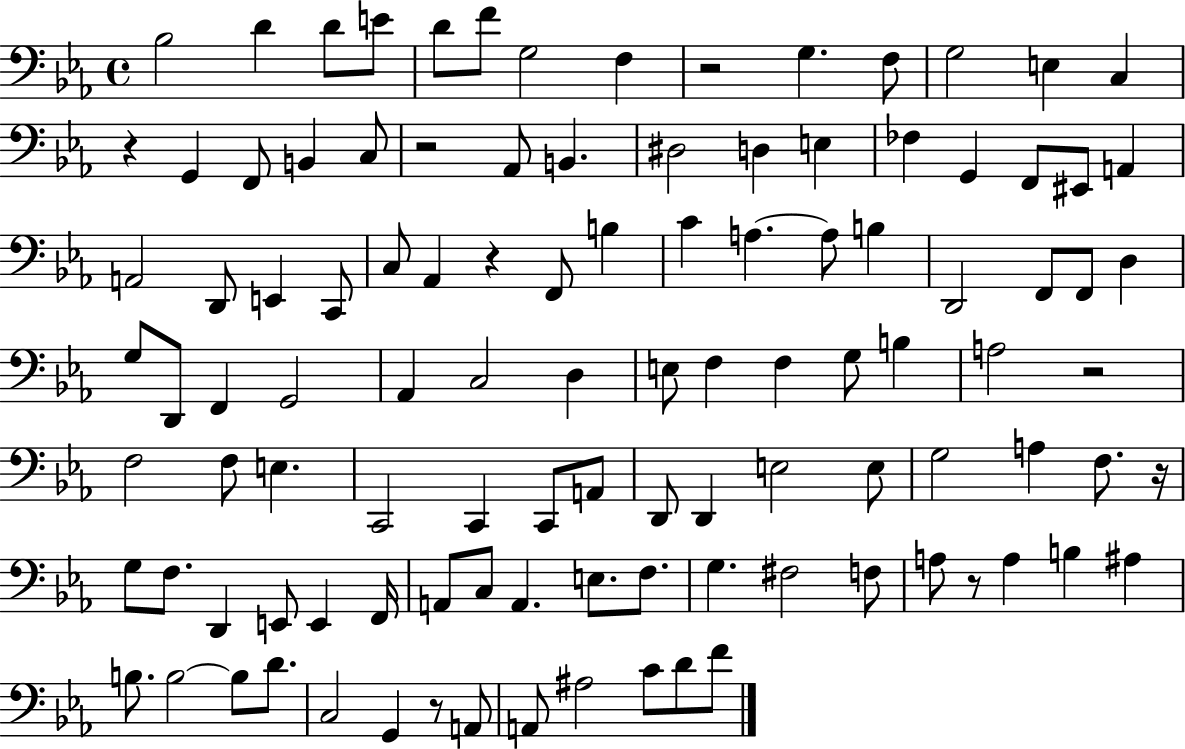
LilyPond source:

{
  \clef bass
  \time 4/4
  \defaultTimeSignature
  \key ees \major
  bes2 d'4 d'8 e'8 | d'8 f'8 g2 f4 | r2 g4. f8 | g2 e4 c4 | \break r4 g,4 f,8 b,4 c8 | r2 aes,8 b,4. | dis2 d4 e4 | fes4 g,4 f,8 eis,8 a,4 | \break a,2 d,8 e,4 c,8 | c8 aes,4 r4 f,8 b4 | c'4 a4.~ a8 b4 | d,2 f,8 f,8 d4 | \break g8 d,8 f,4 g,2 | aes,4 c2 d4 | e8 f4 f4 g8 b4 | a2 r2 | \break f2 f8 e4. | c,2 c,4 c,8 a,8 | d,8 d,4 e2 e8 | g2 a4 f8. r16 | \break g8 f8. d,4 e,8 e,4 f,16 | a,8 c8 a,4. e8. f8. | g4. fis2 f8 | a8 r8 a4 b4 ais4 | \break b8. b2~ b8 d'8. | c2 g,4 r8 a,8 | a,8 ais2 c'8 d'8 f'8 | \bar "|."
}